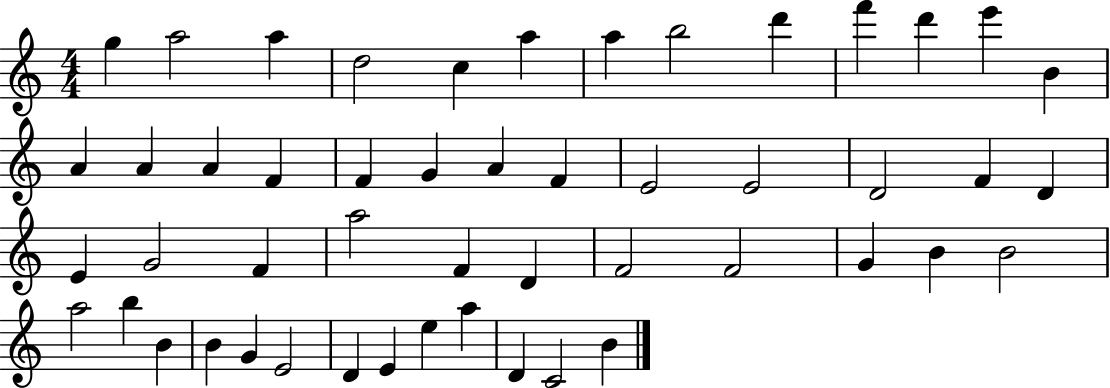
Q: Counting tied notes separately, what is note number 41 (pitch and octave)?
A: B4